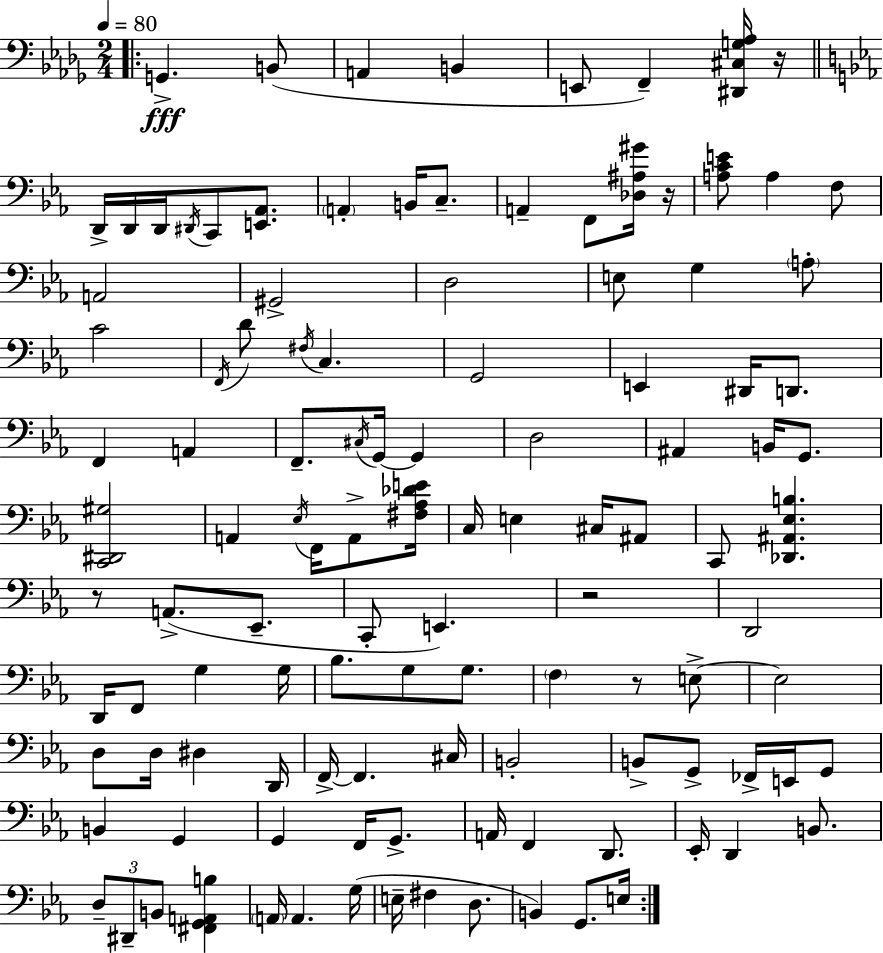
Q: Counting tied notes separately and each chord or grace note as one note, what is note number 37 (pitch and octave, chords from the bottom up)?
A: D2